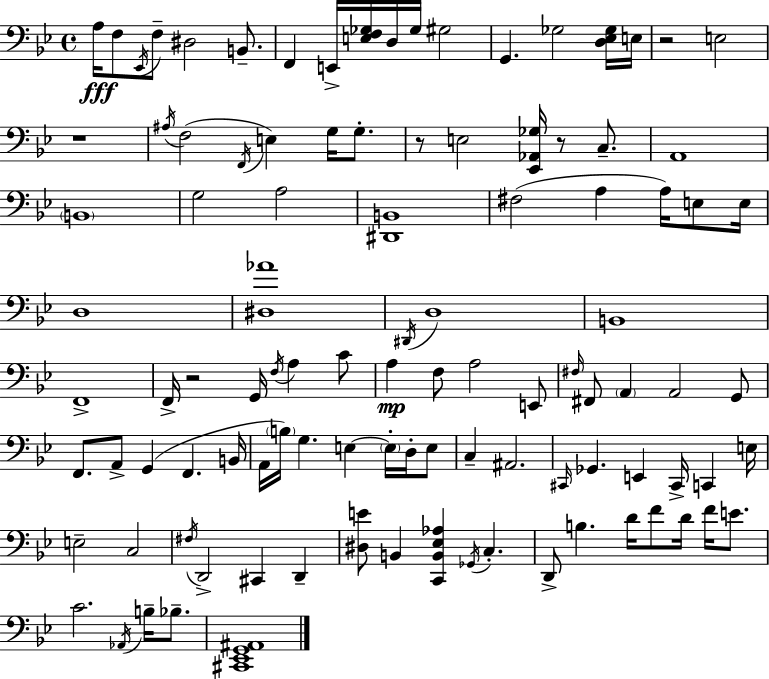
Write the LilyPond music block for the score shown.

{
  \clef bass
  \time 4/4
  \defaultTimeSignature
  \key bes \major
  a16\fff f8 \acciaccatura { ees,16 } f8-- dis2 b,8.-- | f,4 e,16-> <e f ges>16 d16 ges16 gis2 | g,4. ges2 <d ees ges>16 e16 | r2 e2 | \break r1 | \acciaccatura { ais16 } f2( \acciaccatura { f,16 } e4) g16 g8.-. | r8 e2 <ees, aes, ges>16 r8 c8.-- | a,1 | \break \parenthesize b,1 | g2 a2 | <dis, b,>1 | fis2( a4 a16) e8 e16 | \break d1 | <dis aes'>1 | \acciaccatura { dis,16 } d1 | b,1 | \break f,1-> | f,16-> r2 g,16 \acciaccatura { f16 } a4 c'8 | a4\mp f8 a2 e,8 | \grace { fis16 } fis,8 \parenthesize a,4 a,2 g,8 | \break f,8. a,8-> g,4( f,4. b,16 | a,16 \parenthesize b16) g4. e4~ \parenthesize e16-. d16-. e8 | c4-- ais,2. | \grace { cis,16 } ges,4. e,4 cis,16-> c,4 e16 | \break e2-- c2 | \acciaccatura { fis16 } d,2-> cis,4 d,4-- | <dis e'>8 b,4 <c, b, ees aes>4 \acciaccatura { ges,16 } c4.-. | d,8-> b4. d'16 f'8 d'16 f'16 e'8. | \break c'2. \acciaccatura { aes,16 } b16-- bes8.-- | <cis, ees, g, ais,>1 | \bar "|."
}